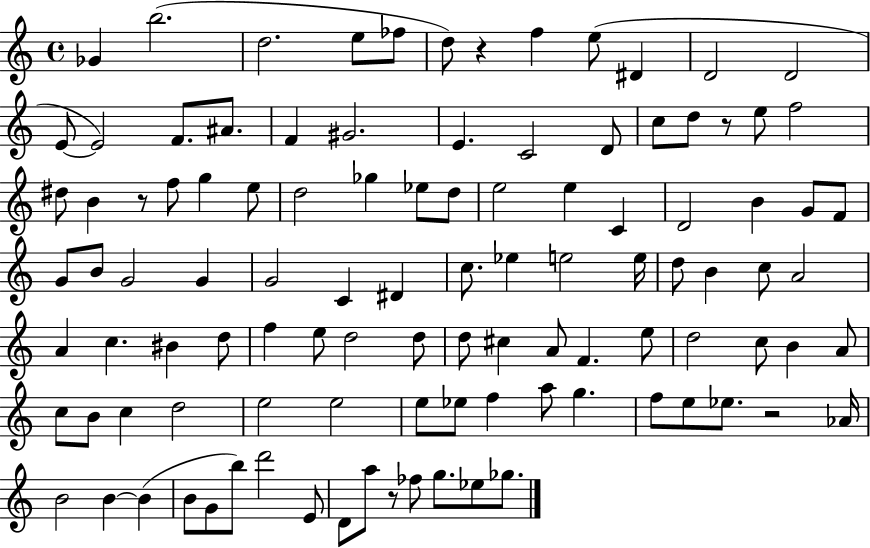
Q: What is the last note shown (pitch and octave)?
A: Gb5